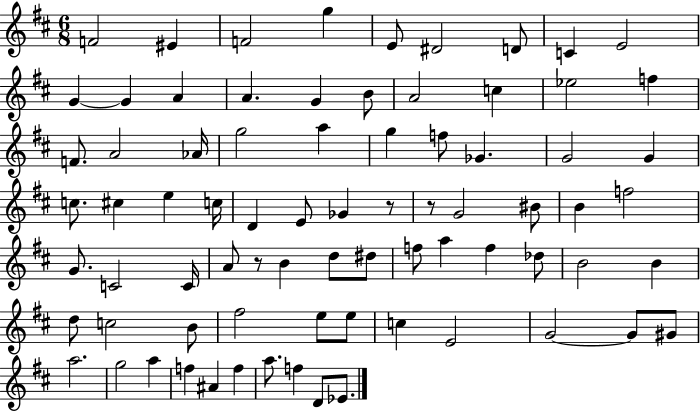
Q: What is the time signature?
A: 6/8